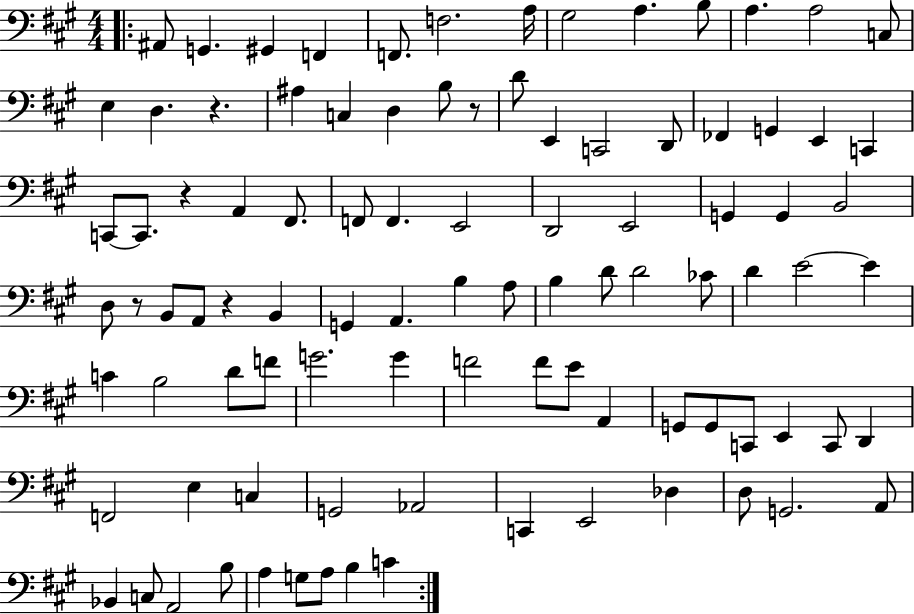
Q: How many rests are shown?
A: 5